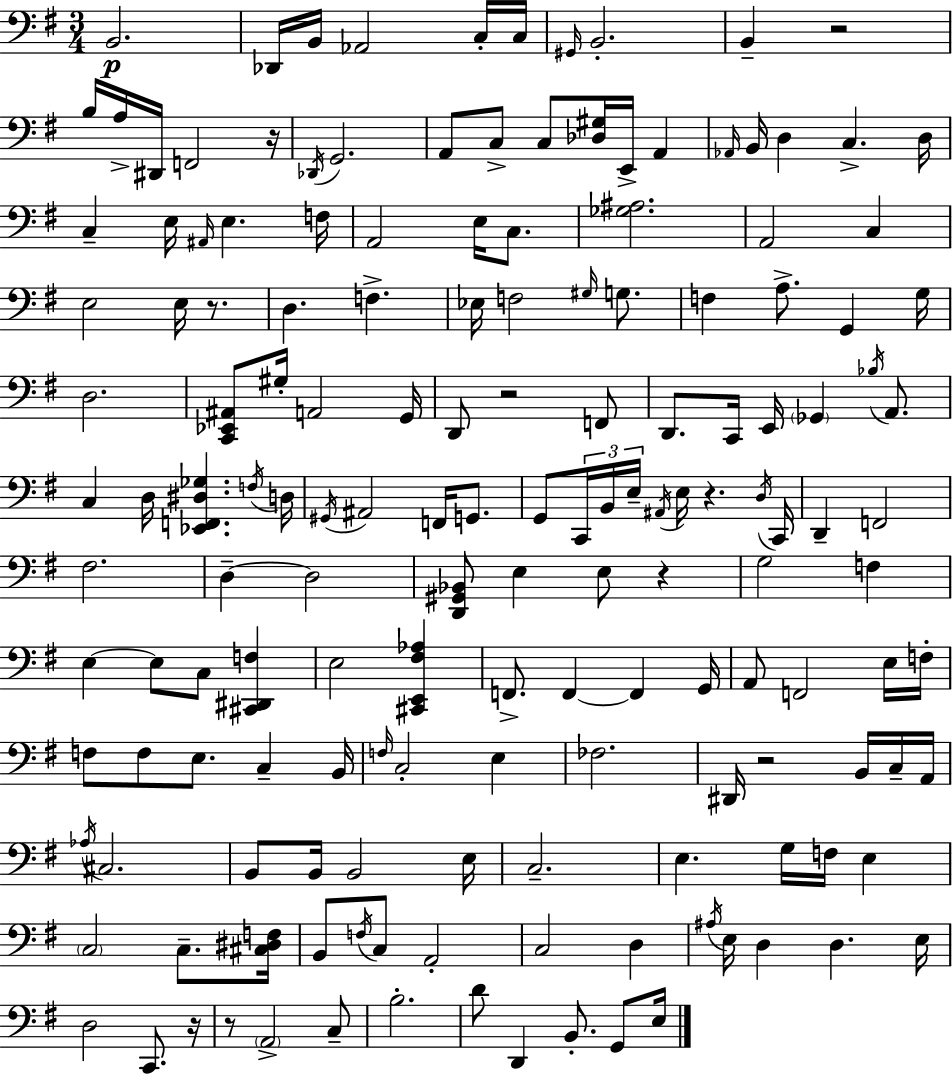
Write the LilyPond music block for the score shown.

{
  \clef bass
  \numericTimeSignature
  \time 3/4
  \key e \minor
  b,2.\p | des,16 b,16 aes,2 c16-. c16 | \grace { gis,16 } b,2.-. | b,4-- r2 | \break b16 a16-> dis,16 f,2 r16 | \acciaccatura { des,16 } g,2. | a,8 c8-> c8 <des gis>16 e,16-> a,4 | \grace { aes,16 } b,16 d4 c4.-> d16 | \break c4-- e16 \grace { ais,16 } e4. f16 | a,2 e16 c8. | <ges ais>2. | a,2 c4 | \break e2 e16 r8. | d4. f4.-> | ees16 f2 \grace { gis16 } g8. | f4 a8.-> g,4 g16 | \break d2. | <c, ees, ais,>8 gis16-. a,2 g,16 | d,8 r2 f,8 | d,8. c,16 e,16 \parenthesize ges,4 \acciaccatura { bes16 } a,8. | \break c4 d16 <ees, f, dis ges>4. \acciaccatura { f16 } d16 | \acciaccatura { gis,16 } ais,2 f,16 g,8. | g,8 \tuplet 3/2 { c,16 b,16 e16-- } \acciaccatura { ais,16 } e16 r4. \acciaccatura { d16 } c,16 | d,4-- f,2 | \break fis2. | d4--~ d2 | <d, gis, bes,>8 e4 e8 r4 | g2 f4 | \break e4~ e8 c8 <cis, dis, f>4 | e2 <cis, e, fis aes>4 | f,8.-> f,4~ f,4 g,16 | a,8 f,2 e16 f16-. | \break f8 f8 e8. c4-- b,16 | \grace { f16 } c2-. e4 | fes2. | dis,16 r2 b,16 c16-- a,16 | \break \acciaccatura { aes16 } cis2. | b,8 b,16 b,2 e16 | c2.-- | e4. g16 f16 e4 | \break \parenthesize c2 c8.-- <cis dis f>16 | b,8 \acciaccatura { f16 } c8 a,2-. | c2 d4 | \acciaccatura { ais16 } e16 d4 d4. e16 | \break d2 c,8. r16 | r8 \parenthesize a,2-> c8-- | b2.-. | d'8 d,4 b,8.-. g,8 e16 | \break \bar "|."
}